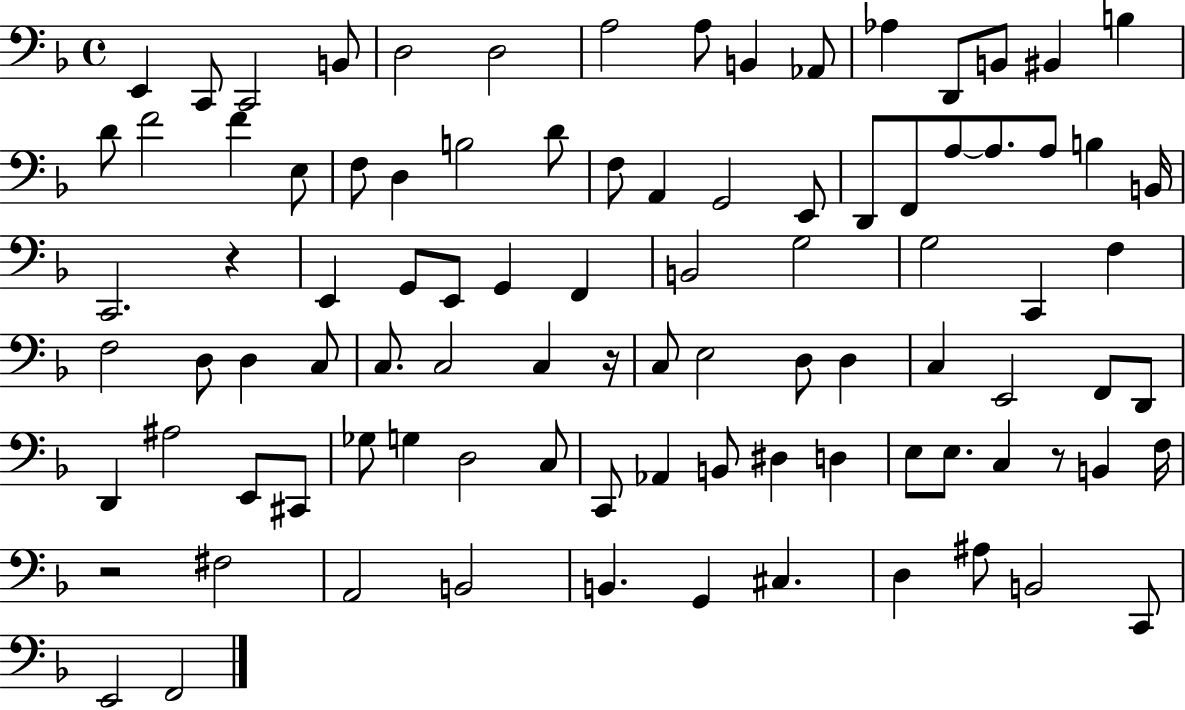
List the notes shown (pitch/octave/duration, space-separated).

E2/q C2/e C2/h B2/e D3/h D3/h A3/h A3/e B2/q Ab2/e Ab3/q D2/e B2/e B#2/q B3/q D4/e F4/h F4/q E3/e F3/e D3/q B3/h D4/e F3/e A2/q G2/h E2/e D2/e F2/e A3/e A3/e. A3/e B3/q B2/s C2/h. R/q E2/q G2/e E2/e G2/q F2/q B2/h G3/h G3/h C2/q F3/q F3/h D3/e D3/q C3/e C3/e. C3/h C3/q R/s C3/e E3/h D3/e D3/q C3/q E2/h F2/e D2/e D2/q A#3/h E2/e C#2/e Gb3/e G3/q D3/h C3/e C2/e Ab2/q B2/e D#3/q D3/q E3/e E3/e. C3/q R/e B2/q F3/s R/h F#3/h A2/h B2/h B2/q. G2/q C#3/q. D3/q A#3/e B2/h C2/e E2/h F2/h